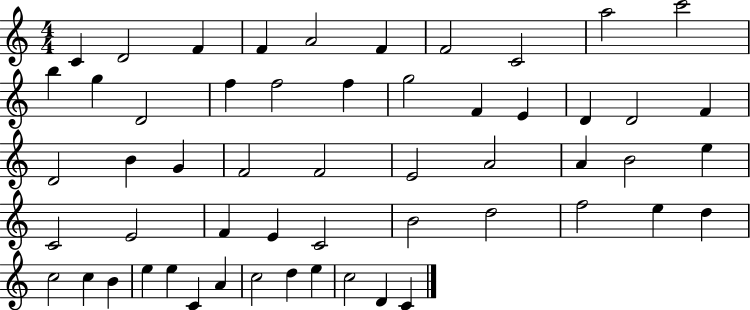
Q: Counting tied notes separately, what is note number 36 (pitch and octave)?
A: E4